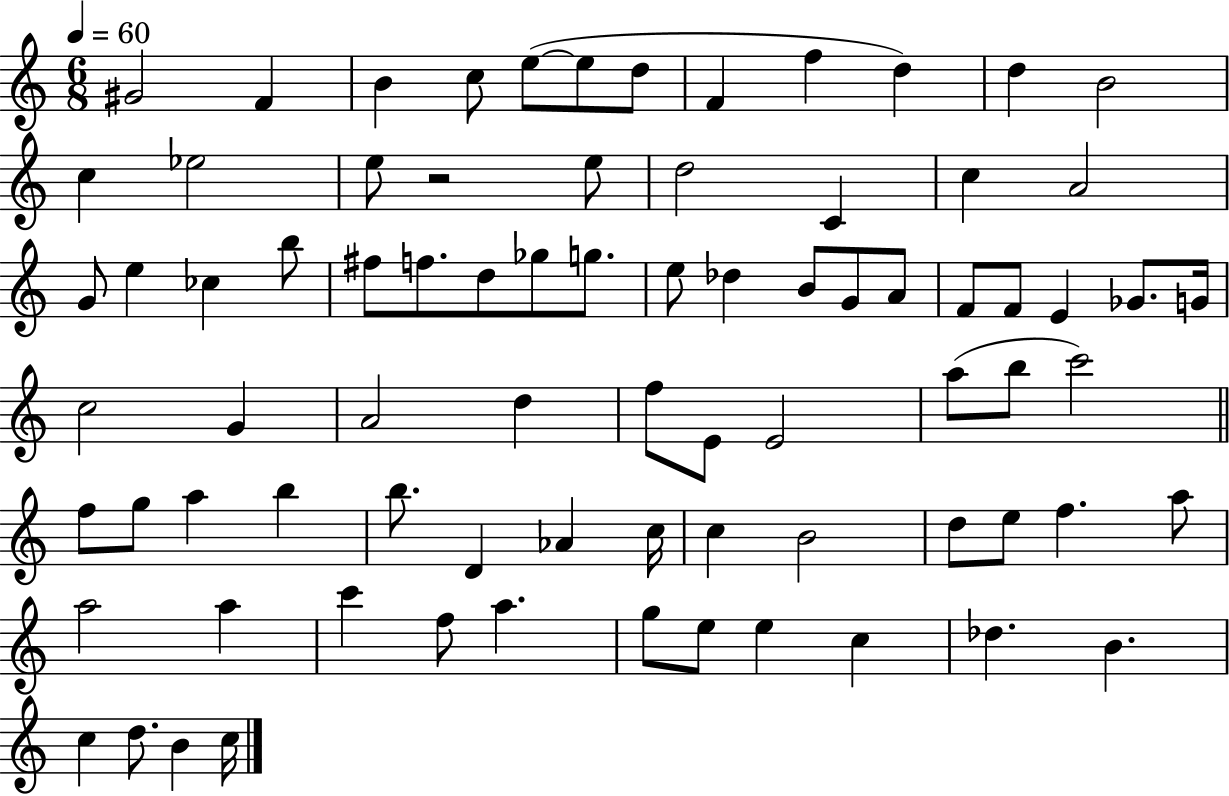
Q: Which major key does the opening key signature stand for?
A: C major